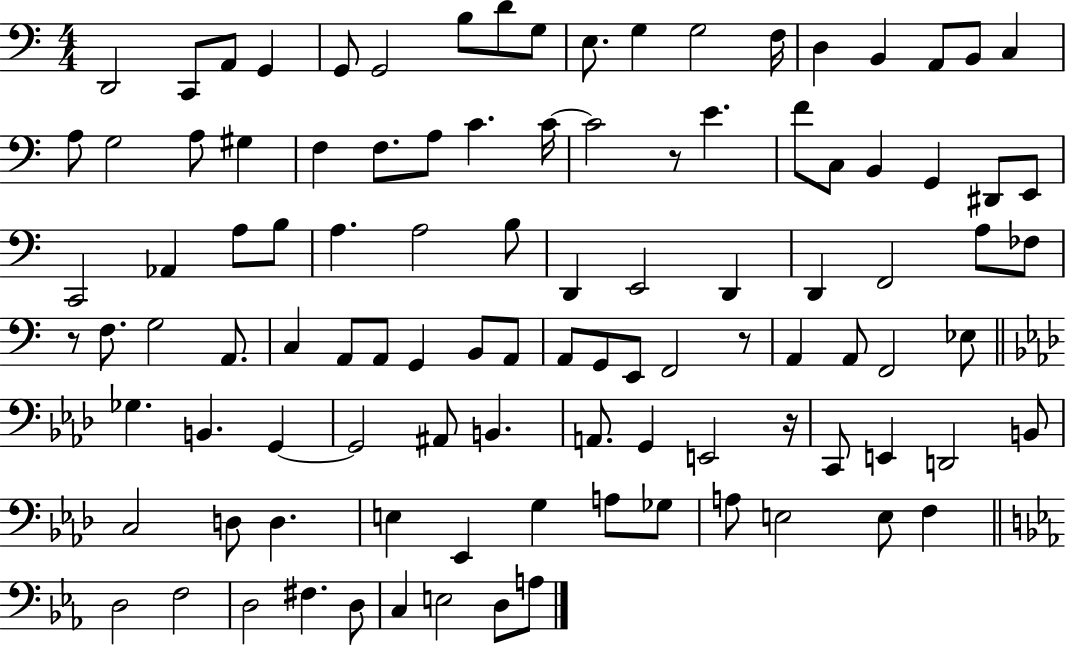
{
  \clef bass
  \numericTimeSignature
  \time 4/4
  \key c \major
  d,2 c,8 a,8 g,4 | g,8 g,2 b8 d'8 g8 | e8. g4 g2 f16 | d4 b,4 a,8 b,8 c4 | \break a8 g2 a8 gis4 | f4 f8. a8 c'4. c'16~ | c'2 r8 e'4. | f'8 c8 b,4 g,4 dis,8 e,8 | \break c,2 aes,4 a8 b8 | a4. a2 b8 | d,4 e,2 d,4 | d,4 f,2 a8 fes8 | \break r8 f8. g2 a,8. | c4 a,8 a,8 g,4 b,8 a,8 | a,8 g,8 e,8 f,2 r8 | a,4 a,8 f,2 ees8 | \break \bar "||" \break \key aes \major ges4. b,4. g,4~ | g,2 ais,8 b,4. | a,8. g,4 e,2 r16 | c,8 e,4 d,2 b,8 | \break c2 d8 d4. | e4 ees,4 g4 a8 ges8 | a8 e2 e8 f4 | \bar "||" \break \key c \minor d2 f2 | d2 fis4. d8 | c4 e2 d8 a8 | \bar "|."
}